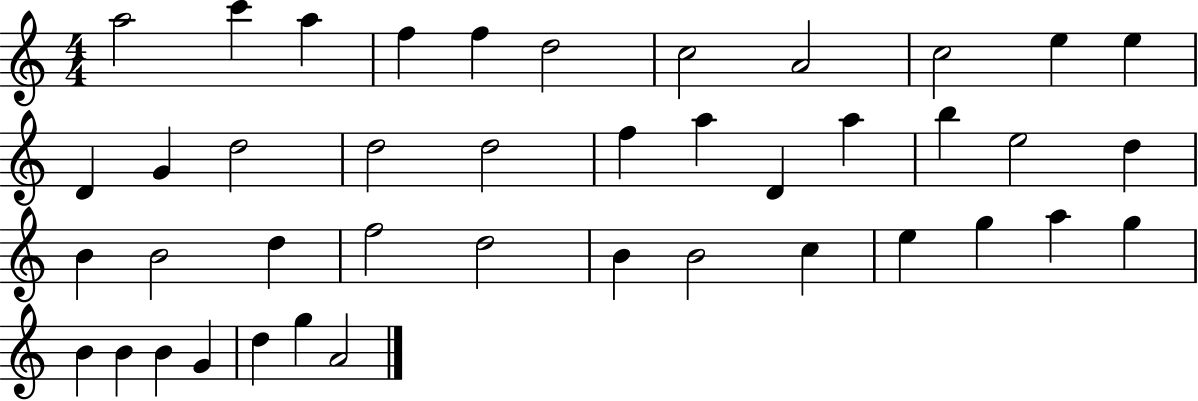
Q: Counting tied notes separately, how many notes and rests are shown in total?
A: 42